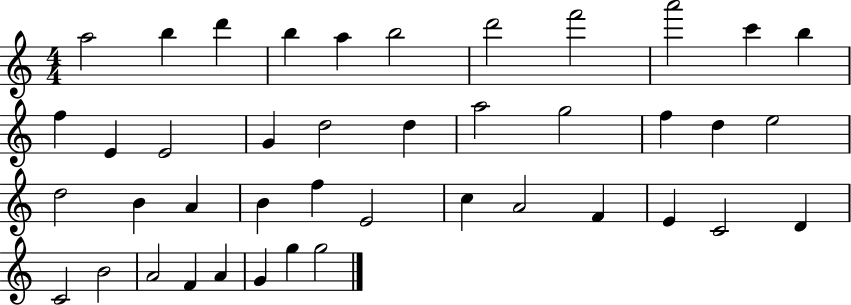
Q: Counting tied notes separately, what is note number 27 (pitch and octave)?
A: F5